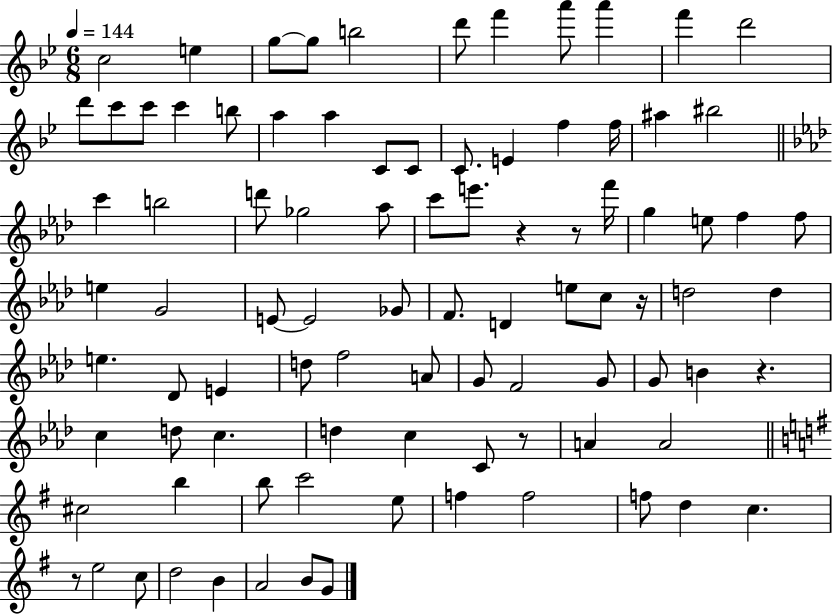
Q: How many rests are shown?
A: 6